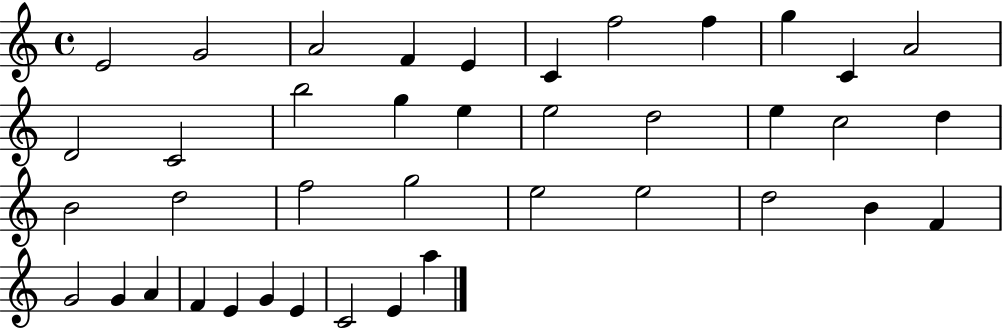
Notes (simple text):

E4/h G4/h A4/h F4/q E4/q C4/q F5/h F5/q G5/q C4/q A4/h D4/h C4/h B5/h G5/q E5/q E5/h D5/h E5/q C5/h D5/q B4/h D5/h F5/h G5/h E5/h E5/h D5/h B4/q F4/q G4/h G4/q A4/q F4/q E4/q G4/q E4/q C4/h E4/q A5/q